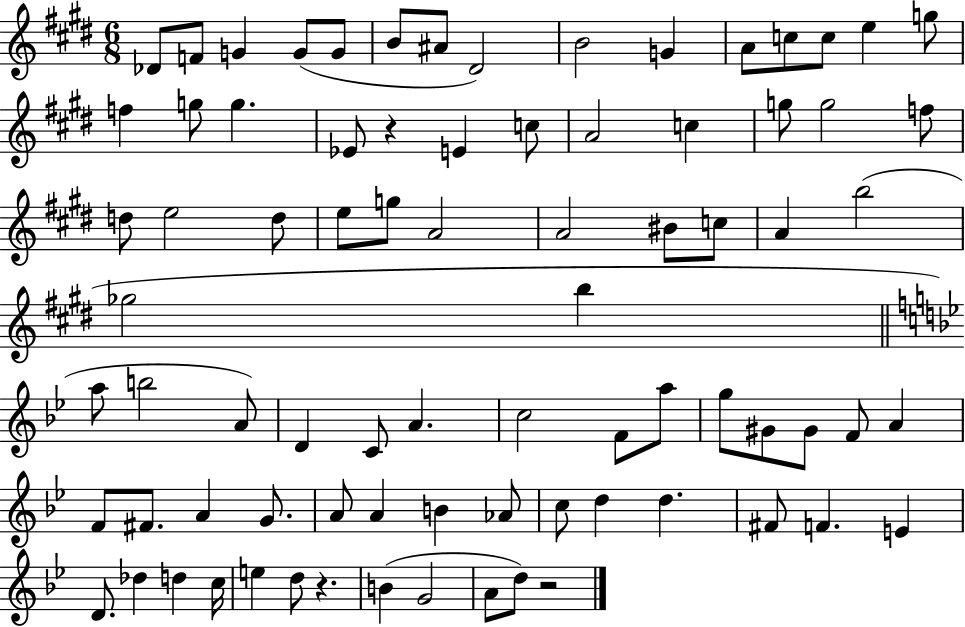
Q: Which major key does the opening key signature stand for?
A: E major